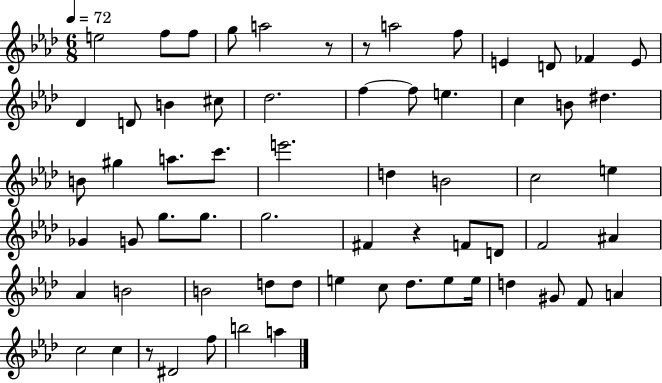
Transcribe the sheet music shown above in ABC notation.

X:1
T:
M:6/8
L:1/8
Q:1/4=72
K:Ab
=e4 f f | g =a4 z | z =a4 f | =E2 =D _F2 =E |
D2 =D =B2 ^c | d6 | f2- f =e3 | c2 =B ^d3 |
=B ^g2 =a3/2 c'3/2 | =e'6 | =d2 =B4 | c4 =e2 |
_G2 =G =g3/2 =g3/2 | g6 | ^F2 z2 =F =D | F4 ^A2 |
A2 =B4 | =B4 =d =d | =e2 c d3/2 =e =e/2 | =d2 ^G F =A2 |
c4 c2 | z ^D4 f | =b4 =a2 |]